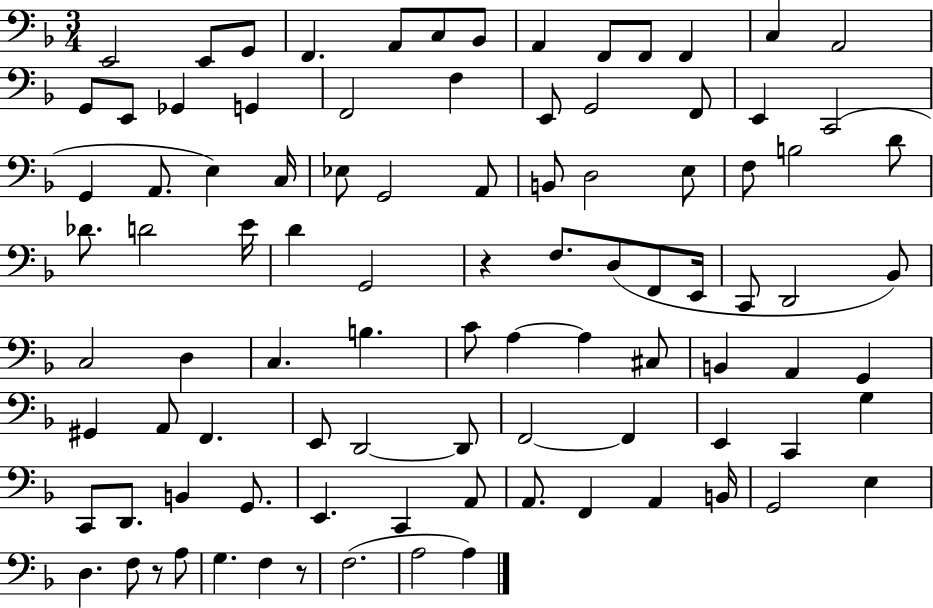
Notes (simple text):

E2/h E2/e G2/e F2/q. A2/e C3/e Bb2/e A2/q F2/e F2/e F2/q C3/q A2/h G2/e E2/e Gb2/q G2/q F2/h F3/q E2/e G2/h F2/e E2/q C2/h G2/q A2/e. E3/q C3/s Eb3/e G2/h A2/e B2/e D3/h E3/e F3/e B3/h D4/e Db4/e. D4/h E4/s D4/q G2/h R/q F3/e. D3/e F2/e E2/s C2/e D2/h Bb2/e C3/h D3/q C3/q. B3/q. C4/e A3/q A3/q C#3/e B2/q A2/q G2/q G#2/q A2/e F2/q. E2/e D2/h D2/e F2/h F2/q E2/q C2/q G3/q C2/e D2/e. B2/q G2/e. E2/q. C2/q A2/e A2/e. F2/q A2/q B2/s G2/h E3/q D3/q. F3/e R/e A3/e G3/q. F3/q R/e F3/h. A3/h A3/q